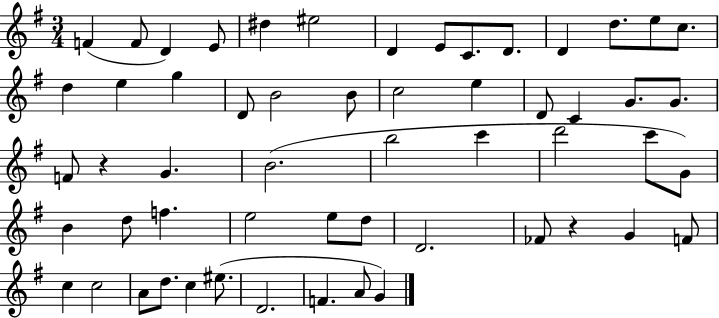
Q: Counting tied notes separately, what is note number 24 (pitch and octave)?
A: C4